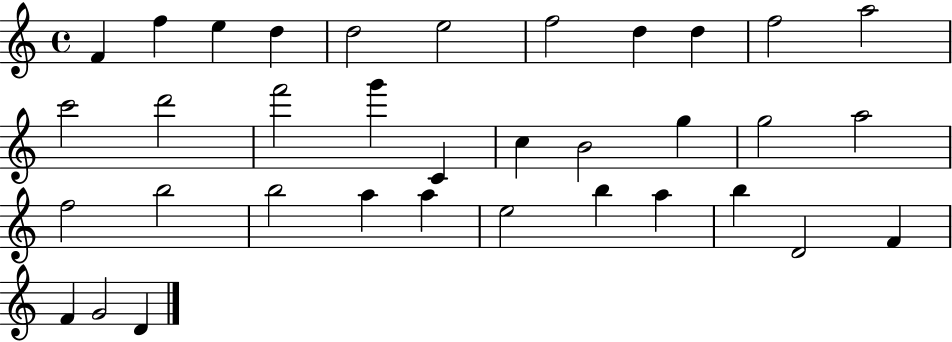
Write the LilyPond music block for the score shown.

{
  \clef treble
  \time 4/4
  \defaultTimeSignature
  \key c \major
  f'4 f''4 e''4 d''4 | d''2 e''2 | f''2 d''4 d''4 | f''2 a''2 | \break c'''2 d'''2 | f'''2 g'''4 c'4 | c''4 b'2 g''4 | g''2 a''2 | \break f''2 b''2 | b''2 a''4 a''4 | e''2 b''4 a''4 | b''4 d'2 f'4 | \break f'4 g'2 d'4 | \bar "|."
}